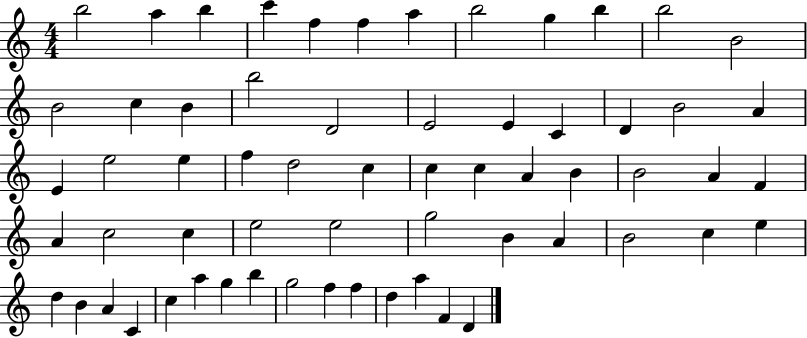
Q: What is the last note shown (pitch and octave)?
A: D4